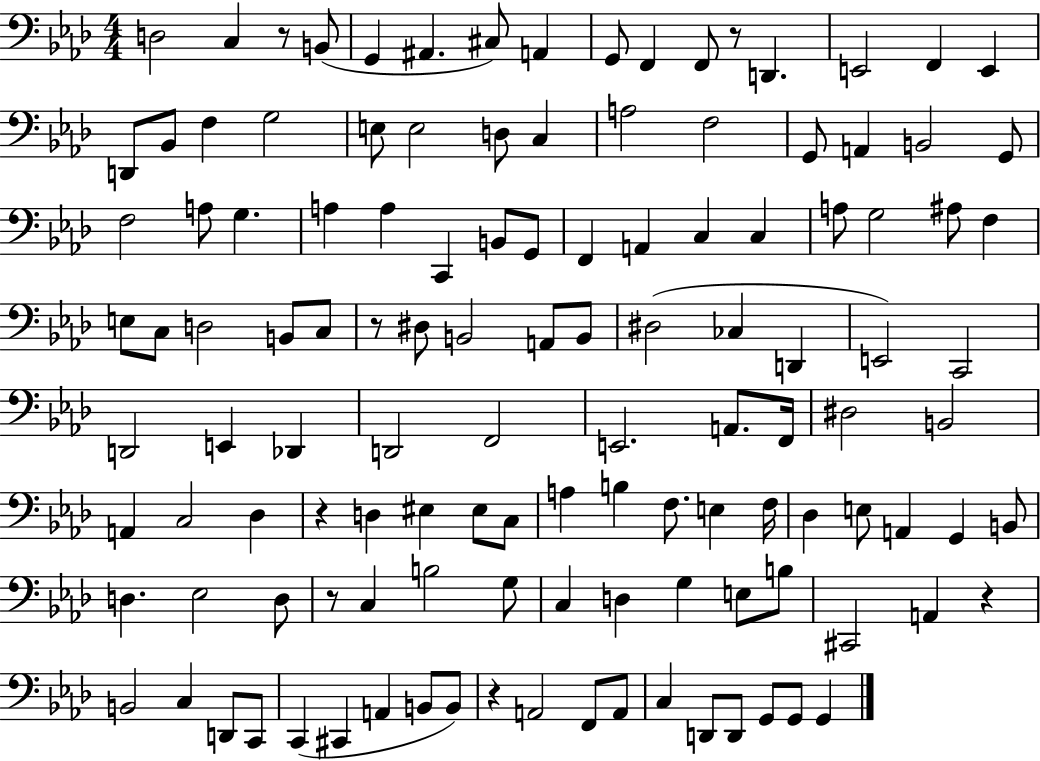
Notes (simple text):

D3/h C3/q R/e B2/e G2/q A#2/q. C#3/e A2/q G2/e F2/q F2/e R/e D2/q. E2/h F2/q E2/q D2/e Bb2/e F3/q G3/h E3/e E3/h D3/e C3/q A3/h F3/h G2/e A2/q B2/h G2/e F3/h A3/e G3/q. A3/q A3/q C2/q B2/e G2/e F2/q A2/q C3/q C3/q A3/e G3/h A#3/e F3/q E3/e C3/e D3/h B2/e C3/e R/e D#3/e B2/h A2/e B2/e D#3/h Cb3/q D2/q E2/h C2/h D2/h E2/q Db2/q D2/h F2/h E2/h. A2/e. F2/s D#3/h B2/h A2/q C3/h Db3/q R/q D3/q E#3/q E#3/e C3/e A3/q B3/q F3/e. E3/q F3/s Db3/q E3/e A2/q G2/q B2/e D3/q. Eb3/h D3/e R/e C3/q B3/h G3/e C3/q D3/q G3/q E3/e B3/e C#2/h A2/q R/q B2/h C3/q D2/e C2/e C2/q C#2/q A2/q B2/e B2/e R/q A2/h F2/e A2/e C3/q D2/e D2/e G2/e G2/e G2/q